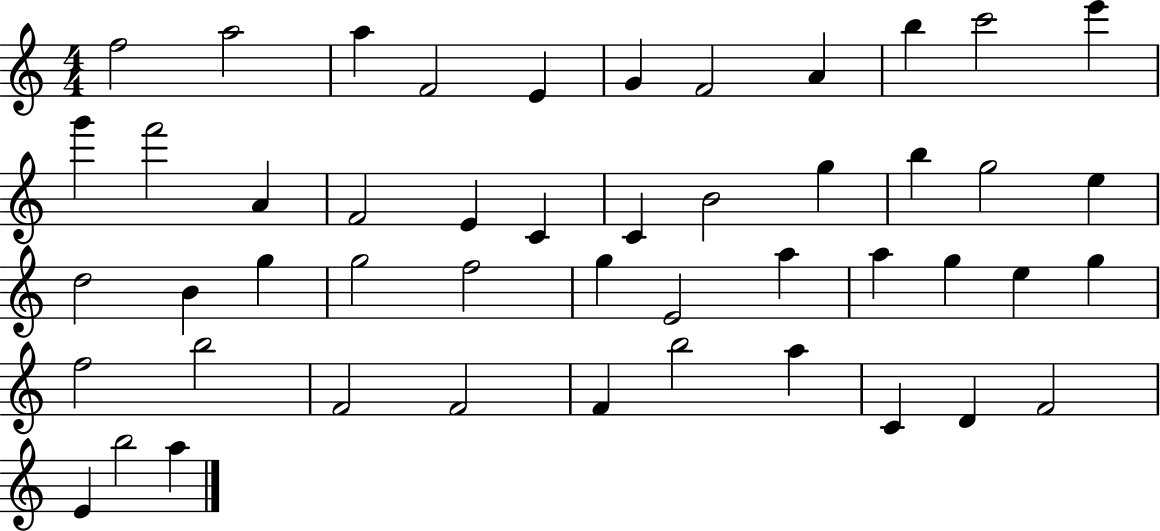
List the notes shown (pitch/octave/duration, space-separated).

F5/h A5/h A5/q F4/h E4/q G4/q F4/h A4/q B5/q C6/h E6/q G6/q F6/h A4/q F4/h E4/q C4/q C4/q B4/h G5/q B5/q G5/h E5/q D5/h B4/q G5/q G5/h F5/h G5/q E4/h A5/q A5/q G5/q E5/q G5/q F5/h B5/h F4/h F4/h F4/q B5/h A5/q C4/q D4/q F4/h E4/q B5/h A5/q